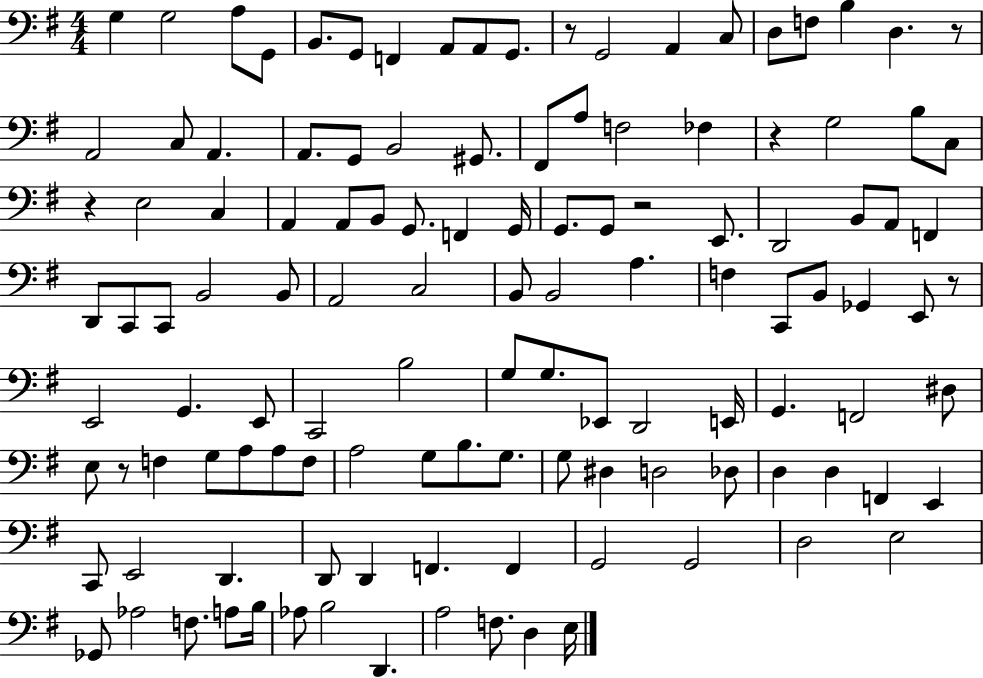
{
  \clef bass
  \numericTimeSignature
  \time 4/4
  \key g \major
  g4 g2 a8 g,8 | b,8. g,8 f,4 a,8 a,8 g,8. | r8 g,2 a,4 c8 | d8 f8 b4 d4. r8 | \break a,2 c8 a,4. | a,8. g,8 b,2 gis,8. | fis,8 a8 f2 fes4 | r4 g2 b8 c8 | \break r4 e2 c4 | a,4 a,8 b,8 g,8. f,4 g,16 | g,8. g,8 r2 e,8. | d,2 b,8 a,8 f,4 | \break d,8 c,8 c,8 b,2 b,8 | a,2 c2 | b,8 b,2 a4. | f4 c,8 b,8 ges,4 e,8 r8 | \break e,2 g,4. e,8 | c,2 b2 | g8 g8. ees,8 d,2 e,16 | g,4. f,2 dis8 | \break e8 r8 f4 g8 a8 a8 f8 | a2 g8 b8. g8. | g8 dis4 d2 des8 | d4 d4 f,4 e,4 | \break c,8 e,2 d,4. | d,8 d,4 f,4. f,4 | g,2 g,2 | d2 e2 | \break ges,8 aes2 f8. a8 b16 | aes8 b2 d,4. | a2 f8. d4 e16 | \bar "|."
}